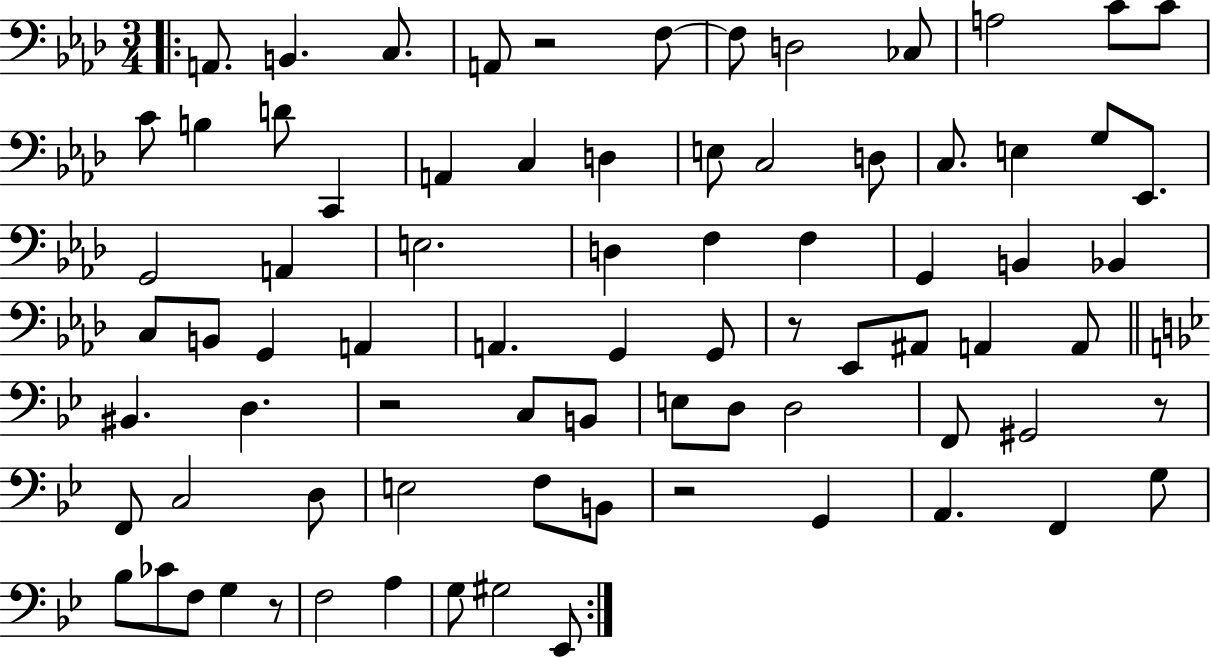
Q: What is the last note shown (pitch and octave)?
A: Eb2